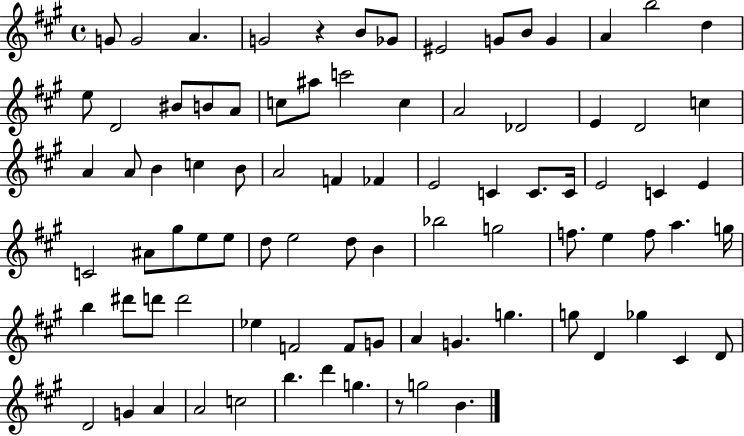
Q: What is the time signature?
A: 4/4